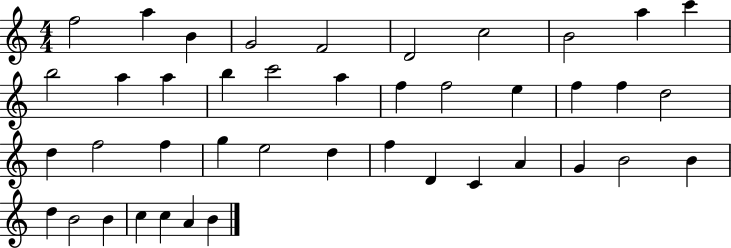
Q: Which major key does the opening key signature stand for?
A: C major